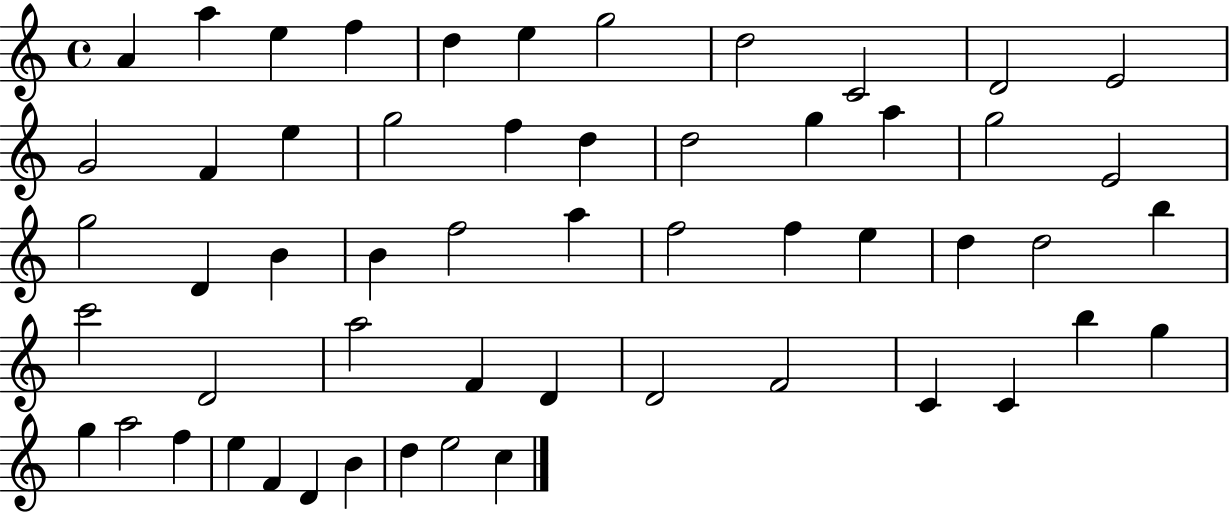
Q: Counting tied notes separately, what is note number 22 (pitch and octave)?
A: E4